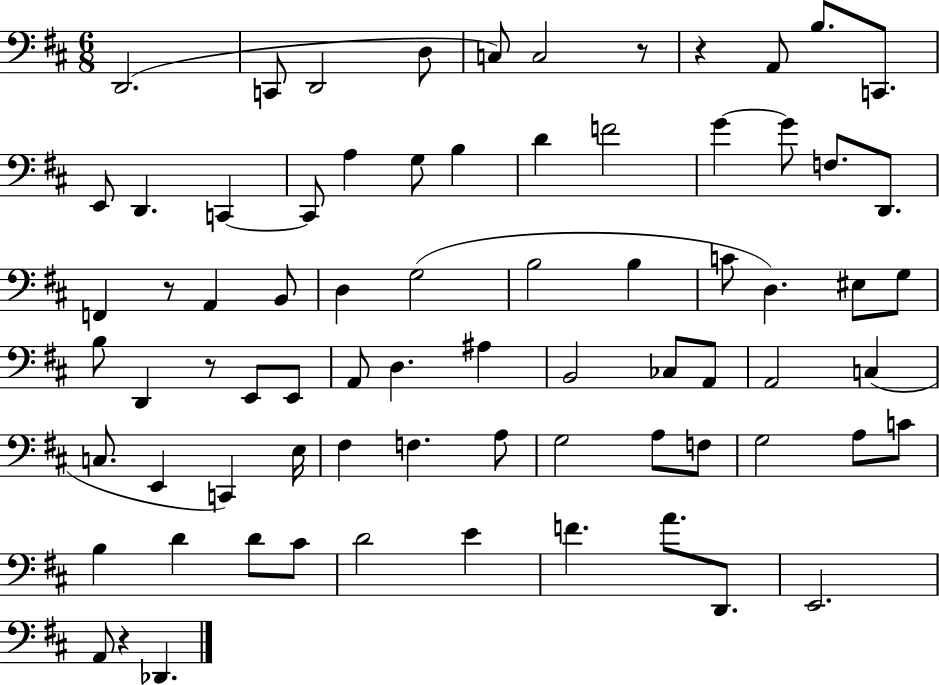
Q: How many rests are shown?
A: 5